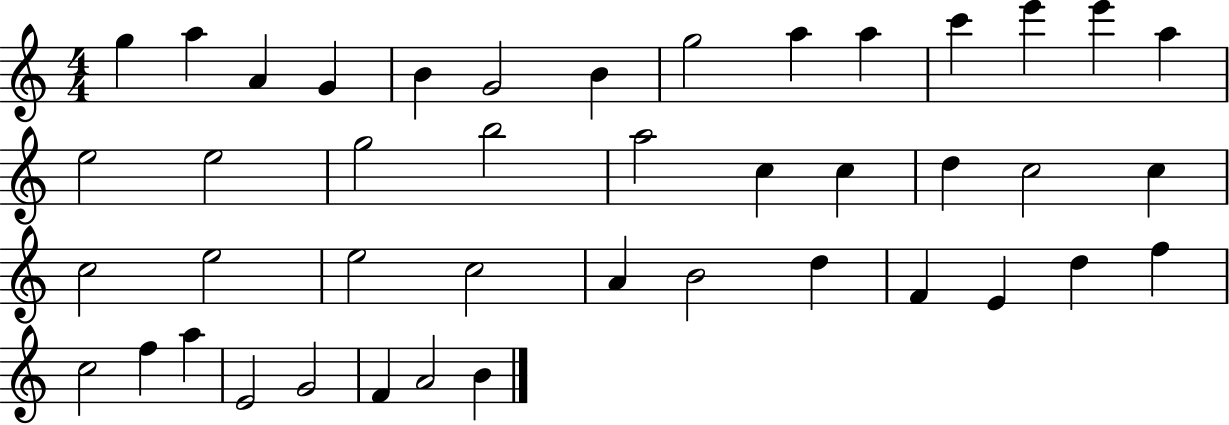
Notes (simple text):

G5/q A5/q A4/q G4/q B4/q G4/h B4/q G5/h A5/q A5/q C6/q E6/q E6/q A5/q E5/h E5/h G5/h B5/h A5/h C5/q C5/q D5/q C5/h C5/q C5/h E5/h E5/h C5/h A4/q B4/h D5/q F4/q E4/q D5/q F5/q C5/h F5/q A5/q E4/h G4/h F4/q A4/h B4/q